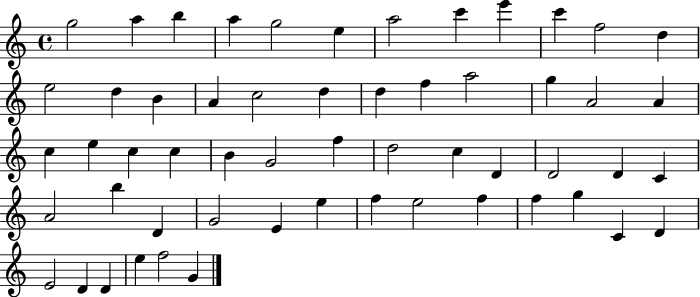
{
  \clef treble
  \time 4/4
  \defaultTimeSignature
  \key c \major
  g''2 a''4 b''4 | a''4 g''2 e''4 | a''2 c'''4 e'''4 | c'''4 f''2 d''4 | \break e''2 d''4 b'4 | a'4 c''2 d''4 | d''4 f''4 a''2 | g''4 a'2 a'4 | \break c''4 e''4 c''4 c''4 | b'4 g'2 f''4 | d''2 c''4 d'4 | d'2 d'4 c'4 | \break a'2 b''4 d'4 | g'2 e'4 e''4 | f''4 e''2 f''4 | f''4 g''4 c'4 d'4 | \break e'2 d'4 d'4 | e''4 f''2 g'4 | \bar "|."
}